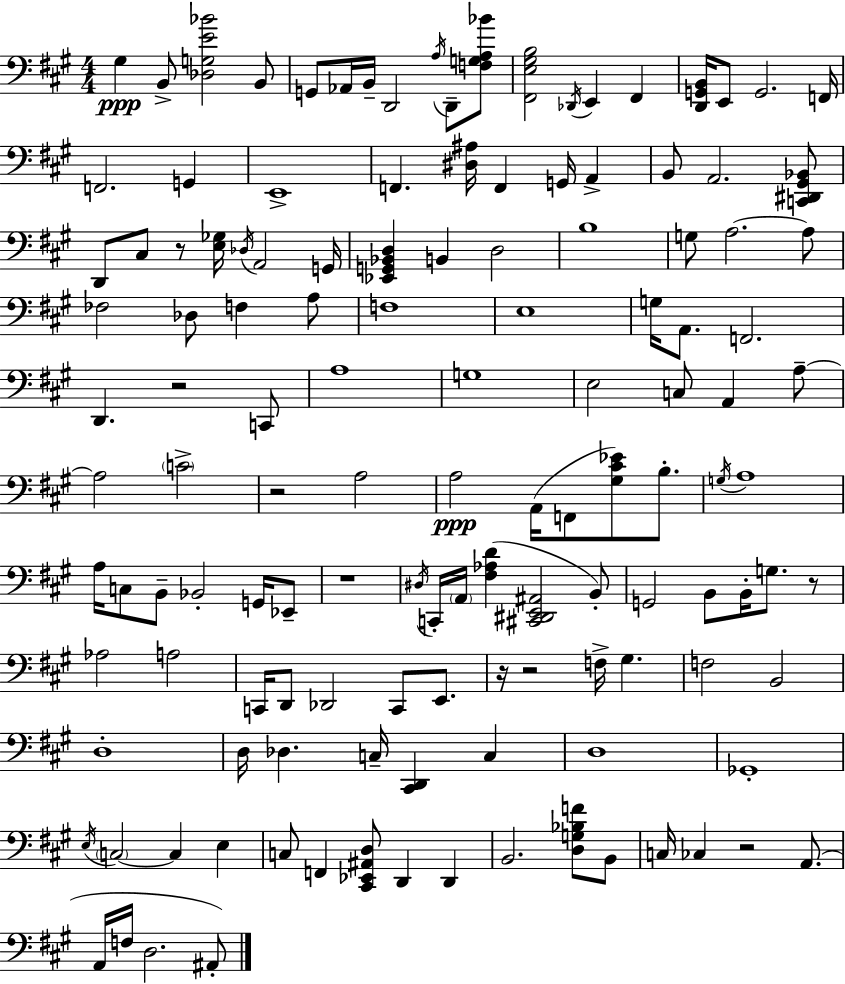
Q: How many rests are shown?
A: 8